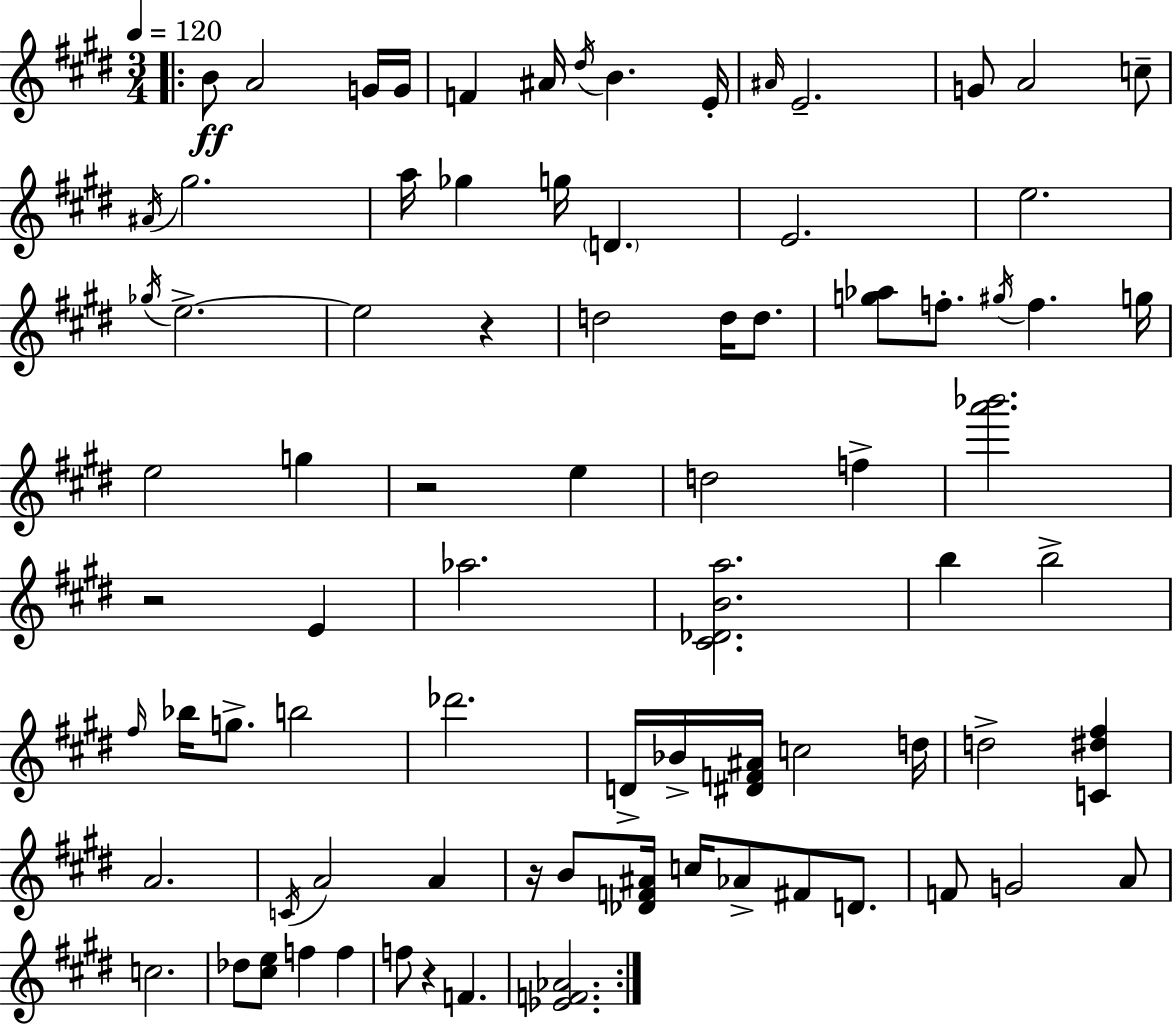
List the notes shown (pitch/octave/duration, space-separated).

B4/e A4/h G4/s G4/s F4/q A#4/s {D#5/s} B4/q. E4/s {A#4/s} E4/h. G4/e A4/h C5/e {A#4/s} G#5/h. A5/s Gb5/q G5/s D4/q. E4/h. E5/h. {Gb5/s} E5/h. E5/h R/q D5/h D5/s D5/e. [G5,Ab5]/e F5/e. {G#5/s} F5/q. G5/s E5/h G5/q R/h E5/q D5/h F5/q [A6,Bb6]/h. R/h E4/q Ab5/h. [C#4,Db4,B4,A5]/h. B5/q B5/h {F#5/s} Bb5/s G5/e. B5/h Db6/h. D4/s Bb4/s [D#4,F4,A#4]/s C5/h D5/s D5/h [C4,D#5,F#5]/q A4/h. {C4/s} A4/h A4/q R/s B4/e [Db4,F4,A#4]/s C5/s Ab4/e F#4/e D4/e. F4/e G4/h A4/e C5/h. Db5/e [C#5,E5]/e F5/q F5/q F5/e R/q F4/q. [Eb4,F4,Ab4]/h.